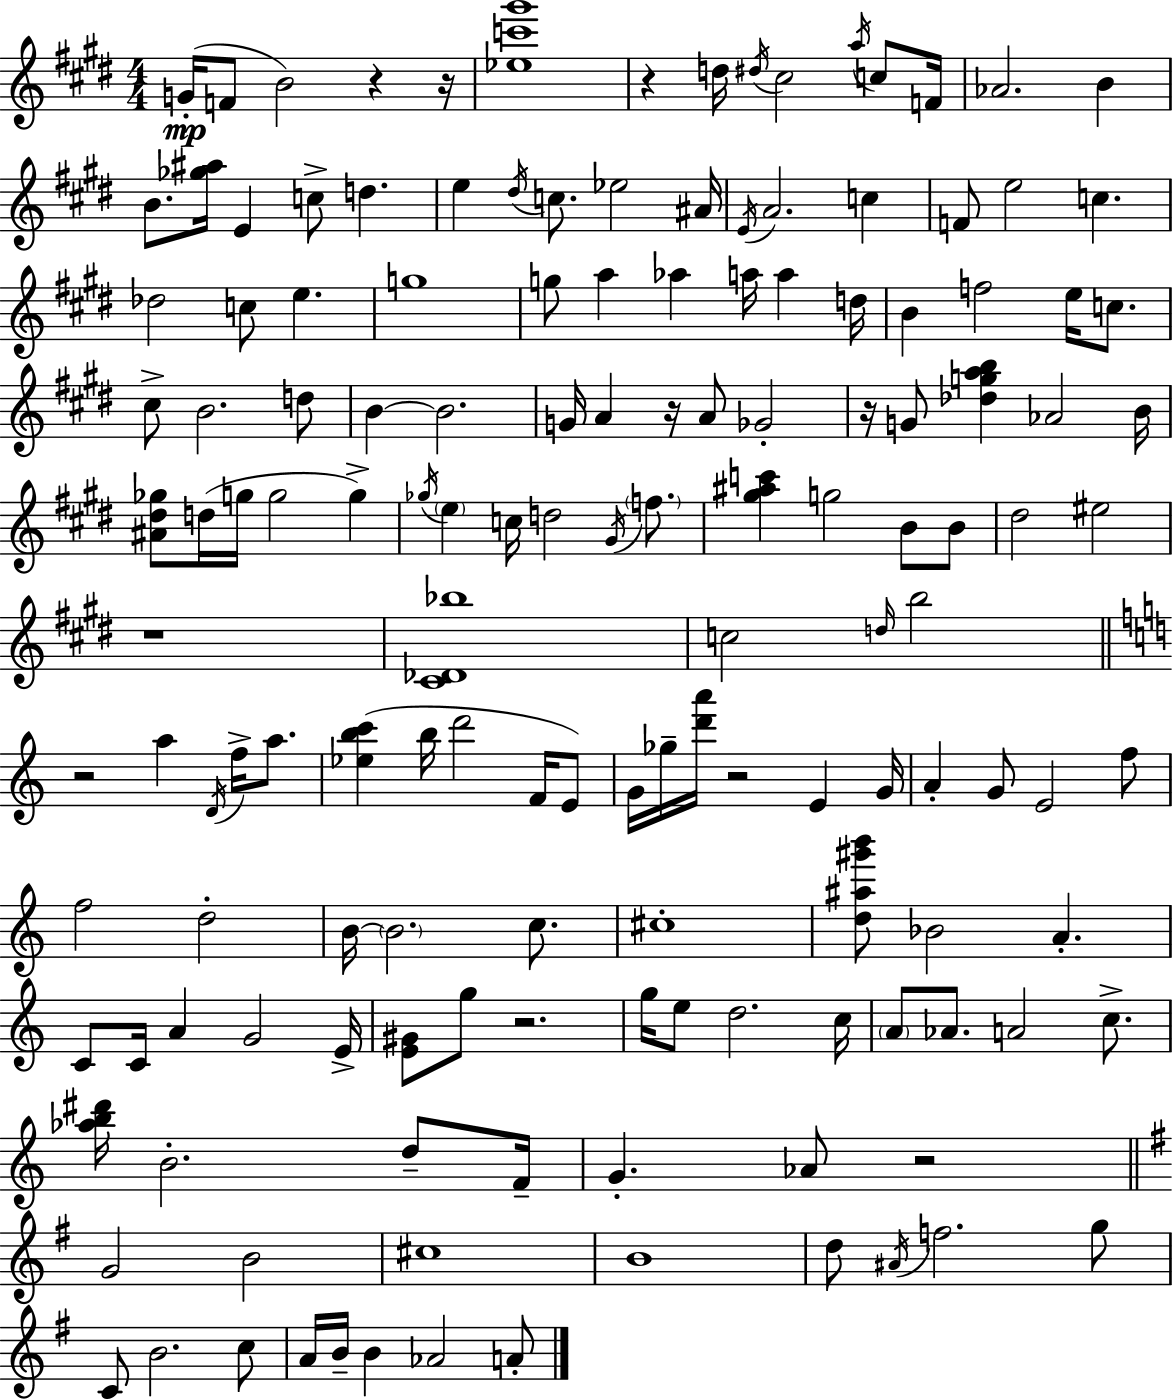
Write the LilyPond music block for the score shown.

{
  \clef treble
  \numericTimeSignature
  \time 4/4
  \key e \major
  g'16-.(\mp f'8 b'2) r4 r16 | <ees'' c''' gis'''>1 | r4 d''16 \acciaccatura { dis''16 } cis''2 \acciaccatura { a''16 } c''8 f'16 | aes'2. b'4 | \break b'8. <ges'' ais''>16 e'4 c''8-> d''4. | e''4 \acciaccatura { dis''16 } c''8. ees''2 ais'16 | \acciaccatura { e'16 } a'2. c''4 | f'8 e''2 c''4. | \break des''2 c''8 e''4. | g''1 | g''8 a''4 aes''4 a''16 a''4 d''16 | b'4 f''2 e''16 c''8. | \break cis''8-> b'2. d''8 | b'4~ b'2. | g'16 a'4 r16 a'8 ges'2-. | r16 g'8 <des'' g'' a'' b''>4 aes'2 b'16 | \break <ais' dis'' ges''>8 d''16( g''16 g''2 g''4->) | \acciaccatura { ges''16 } \parenthesize e''4 c''16 d''2 \acciaccatura { gis'16 } \parenthesize f''8. | <gis'' ais'' c'''>4 g''2 b'8 b'8 | dis''2 eis''2 | \break r1 | <cis' des' bes''>1 | c''2 \grace { d''16 } b''2 | \bar "||" \break \key c \major r2 a''4 \acciaccatura { d'16 } f''16-> a''8. | <ees'' b'' c'''>4( b''16 d'''2 f'16 e'8) | g'16 ges''16-- <d''' a'''>16 r2 e'4 g'16 | a'4-. g'8 e'2 f''8 | \break f''2 d''2-. | b'16~ \parenthesize b'2. c''8. | cis''1-. | <d'' ais'' gis''' b'''>8 bes'2 a'4.-. | \break c'8 c'16 a'4 g'2 e'16-> | <e' gis'>8 g''8 r2. | g''16 e''8 d''2. c''16 | \parenthesize a'8 aes'8. a'2 c''8.-> | \break <aes'' b'' dis'''>16 b'2.-. d''8-- f'16-- | g'4.-. aes'8 r2 | \bar "||" \break \key g \major g'2 b'2 | cis''1 | b'1 | d''8 \acciaccatura { ais'16 } f''2. g''8 | \break c'8 b'2. c''8 | a'16 b'16-- b'4 aes'2 a'8-. | \bar "|."
}